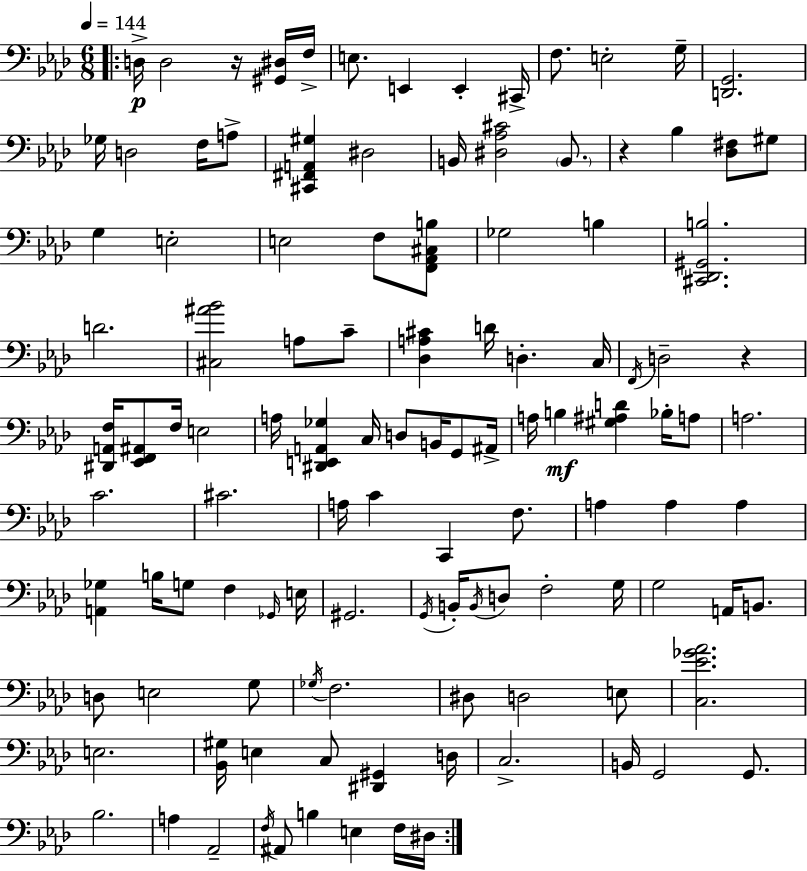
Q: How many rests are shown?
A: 3